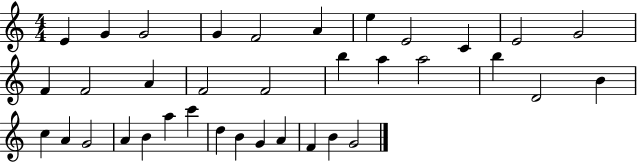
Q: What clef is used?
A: treble